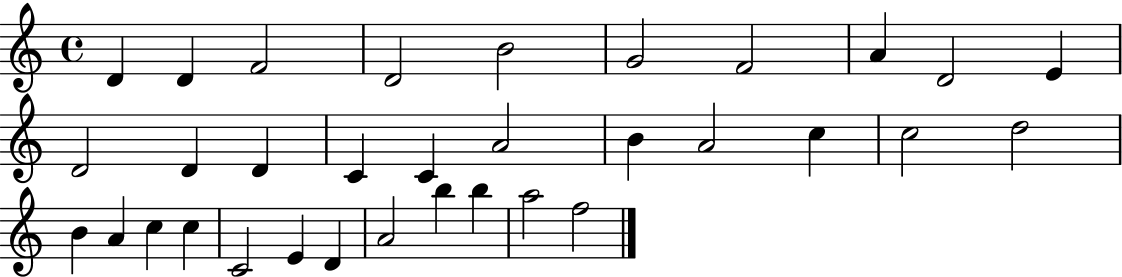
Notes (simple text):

D4/q D4/q F4/h D4/h B4/h G4/h F4/h A4/q D4/h E4/q D4/h D4/q D4/q C4/q C4/q A4/h B4/q A4/h C5/q C5/h D5/h B4/q A4/q C5/q C5/q C4/h E4/q D4/q A4/h B5/q B5/q A5/h F5/h